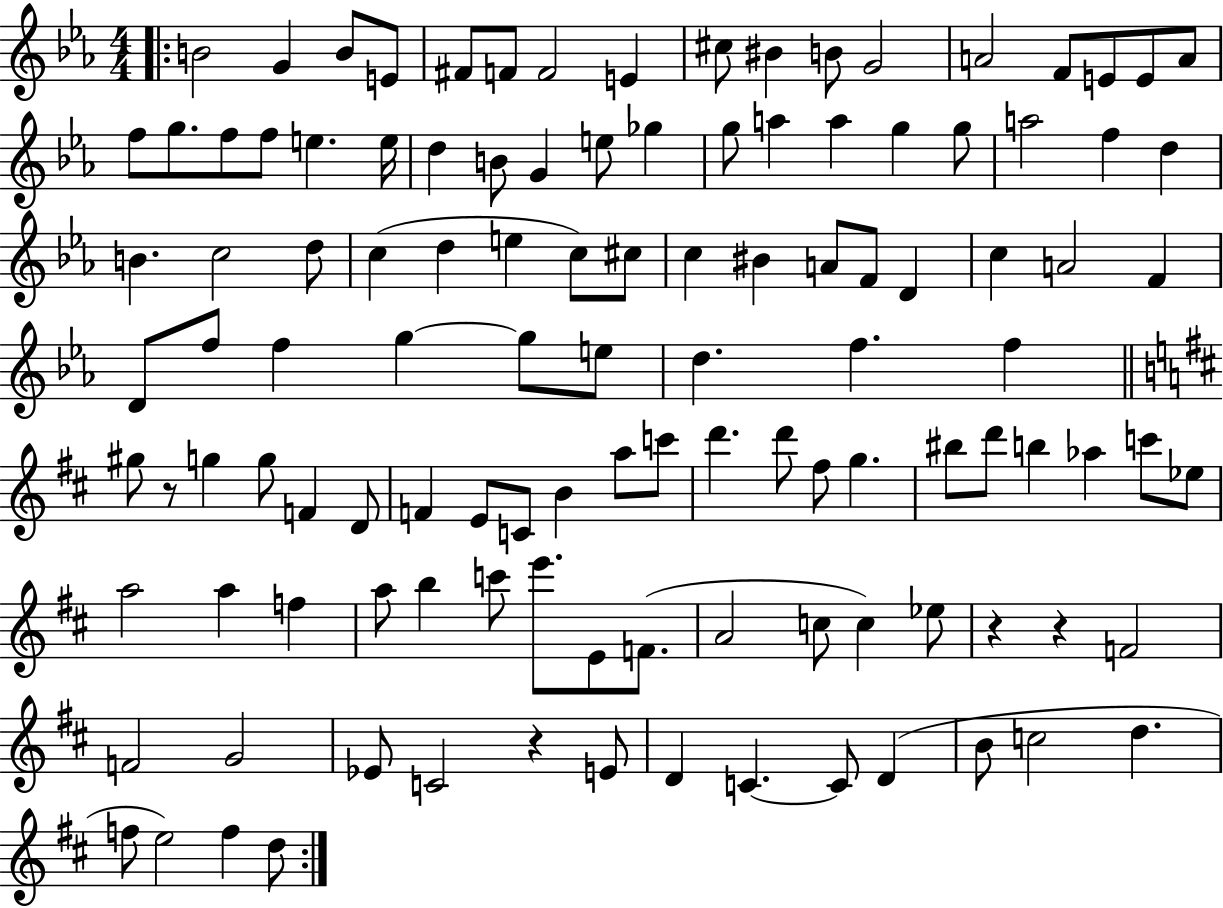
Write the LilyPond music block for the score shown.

{
  \clef treble
  \numericTimeSignature
  \time 4/4
  \key ees \major
  \repeat volta 2 { \bar ".|:" b'2 g'4 b'8 e'8 | fis'8 f'8 f'2 e'4 | cis''8 bis'4 b'8 g'2 | a'2 f'8 e'8 e'8 a'8 | \break f''8 g''8. f''8 f''8 e''4. e''16 | d''4 b'8 g'4 e''8 ges''4 | g''8 a''4 a''4 g''4 g''8 | a''2 f''4 d''4 | \break b'4. c''2 d''8 | c''4( d''4 e''4 c''8) cis''8 | c''4 bis'4 a'8 f'8 d'4 | c''4 a'2 f'4 | \break d'8 f''8 f''4 g''4~ g''8 e''8 | d''4. f''4. f''4 | \bar "||" \break \key d \major gis''8 r8 g''4 g''8 f'4 d'8 | f'4 e'8 c'8 b'4 a''8 c'''8 | d'''4. d'''8 fis''8 g''4. | bis''8 d'''8 b''4 aes''4 c'''8 ees''8 | \break a''2 a''4 f''4 | a''8 b''4 c'''8 e'''8. e'8 f'8.( | a'2 c''8 c''4) ees''8 | r4 r4 f'2 | \break f'2 g'2 | ees'8 c'2 r4 e'8 | d'4 c'4.~ c'8 d'4( | b'8 c''2 d''4. | \break f''8 e''2) f''4 d''8 | }
}